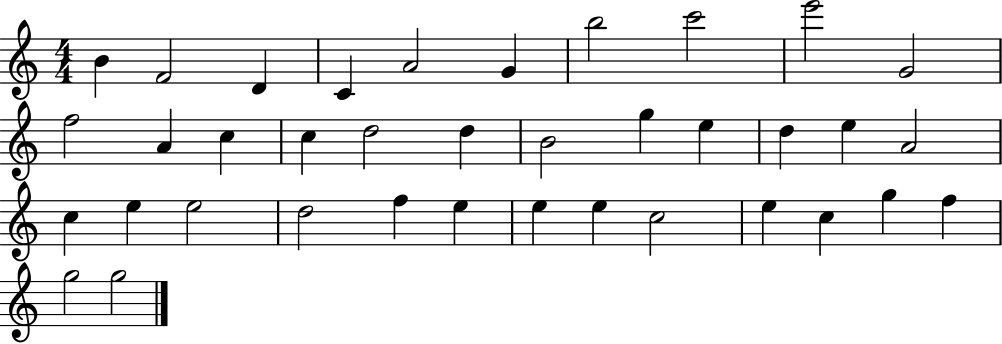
B4/q F4/h D4/q C4/q A4/h G4/q B5/h C6/h E6/h G4/h F5/h A4/q C5/q C5/q D5/h D5/q B4/h G5/q E5/q D5/q E5/q A4/h C5/q E5/q E5/h D5/h F5/q E5/q E5/q E5/q C5/h E5/q C5/q G5/q F5/q G5/h G5/h